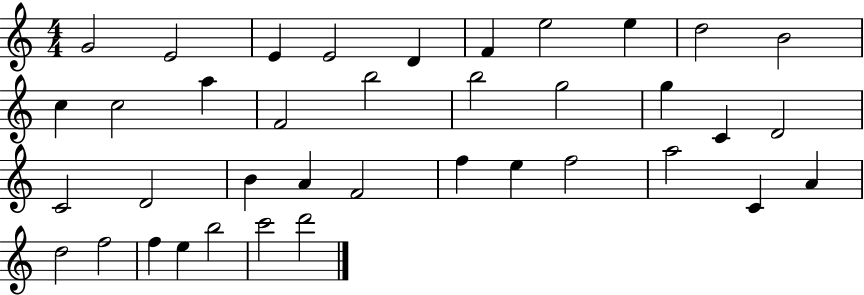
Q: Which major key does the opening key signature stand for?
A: C major